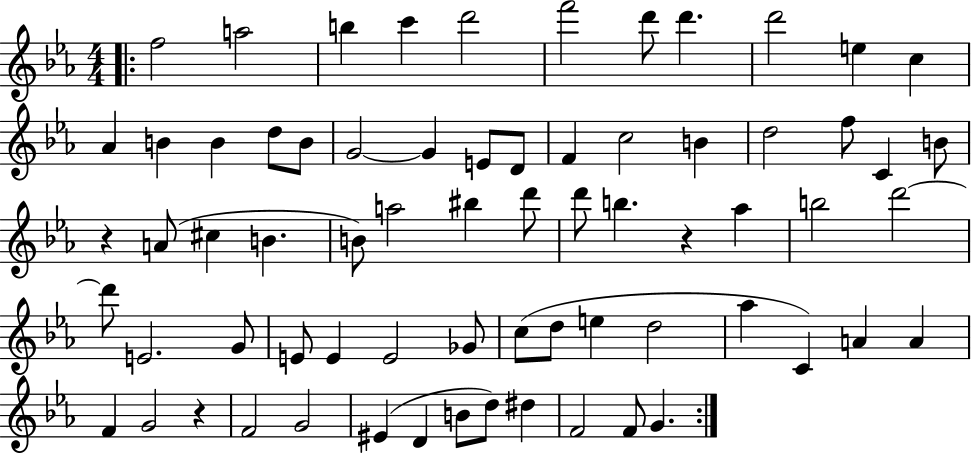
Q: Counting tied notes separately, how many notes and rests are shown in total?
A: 69